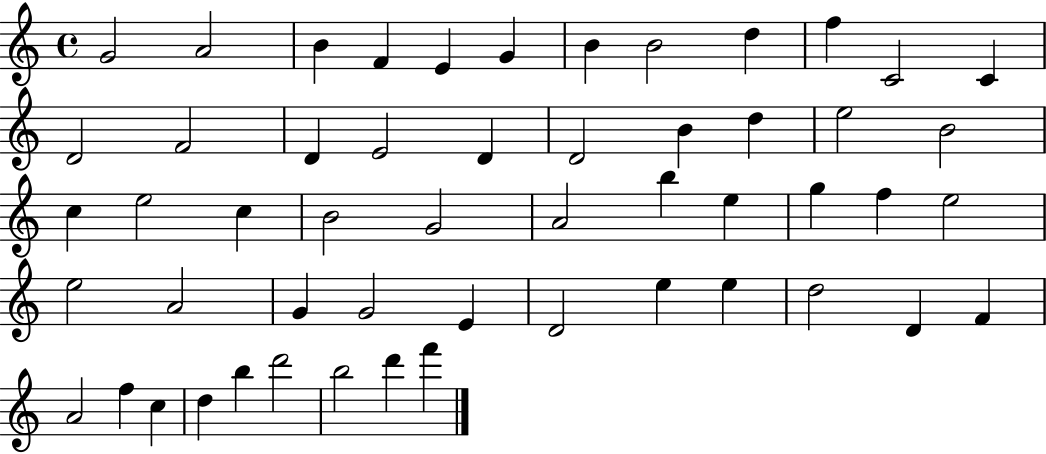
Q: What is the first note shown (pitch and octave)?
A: G4